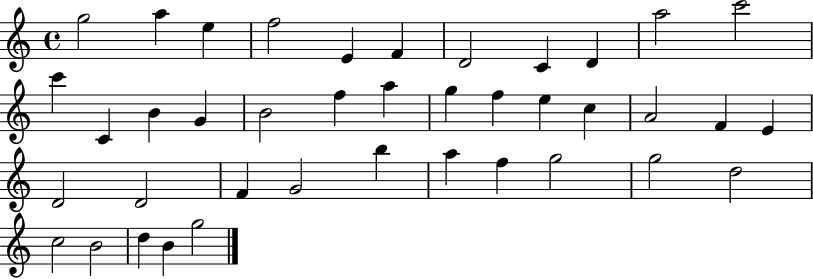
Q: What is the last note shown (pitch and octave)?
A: G5